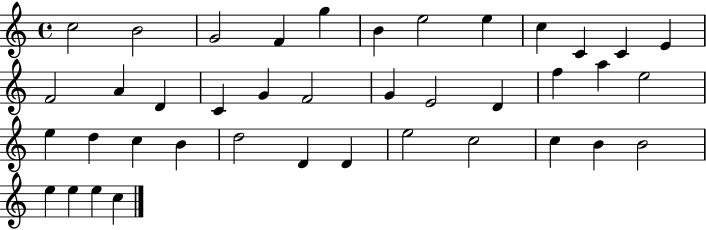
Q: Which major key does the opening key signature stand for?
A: C major